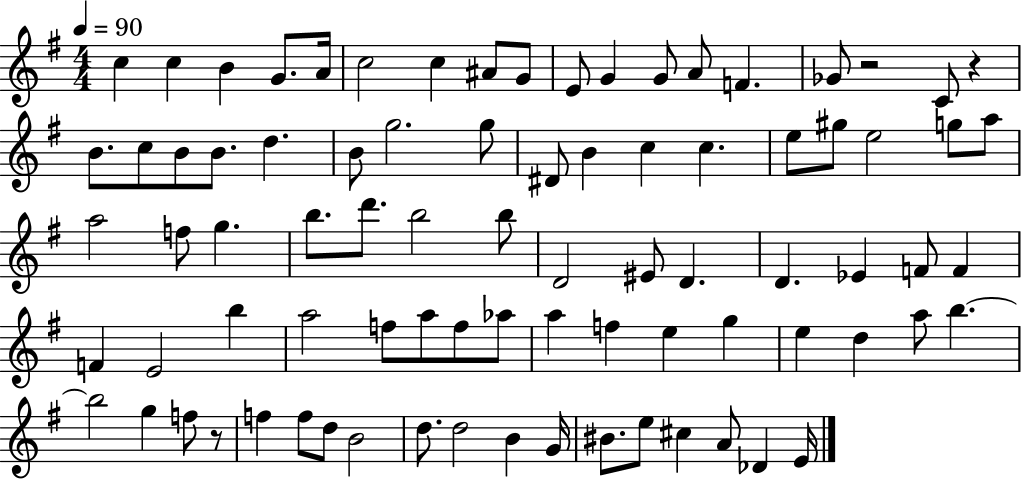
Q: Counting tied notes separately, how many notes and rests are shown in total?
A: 83